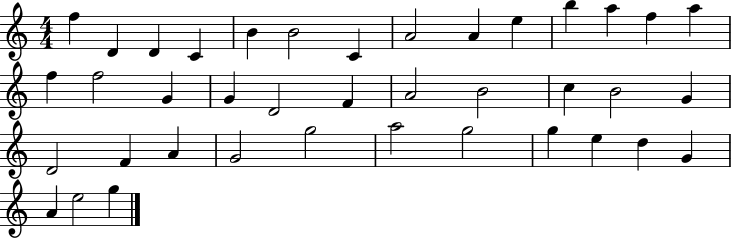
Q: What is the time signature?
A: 4/4